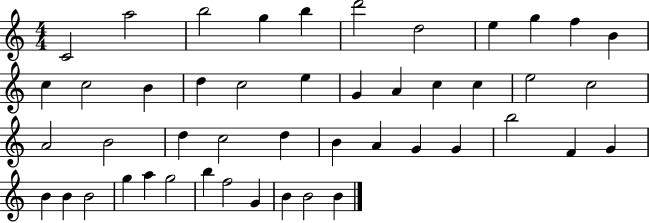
{
  \clef treble
  \numericTimeSignature
  \time 4/4
  \key c \major
  c'2 a''2 | b''2 g''4 b''4 | d'''2 d''2 | e''4 g''4 f''4 b'4 | \break c''4 c''2 b'4 | d''4 c''2 e''4 | g'4 a'4 c''4 c''4 | e''2 c''2 | \break a'2 b'2 | d''4 c''2 d''4 | b'4 a'4 g'4 g'4 | b''2 f'4 g'4 | \break b'4 b'4 b'2 | g''4 a''4 g''2 | b''4 f''2 g'4 | b'4 b'2 b'4 | \break \bar "|."
}